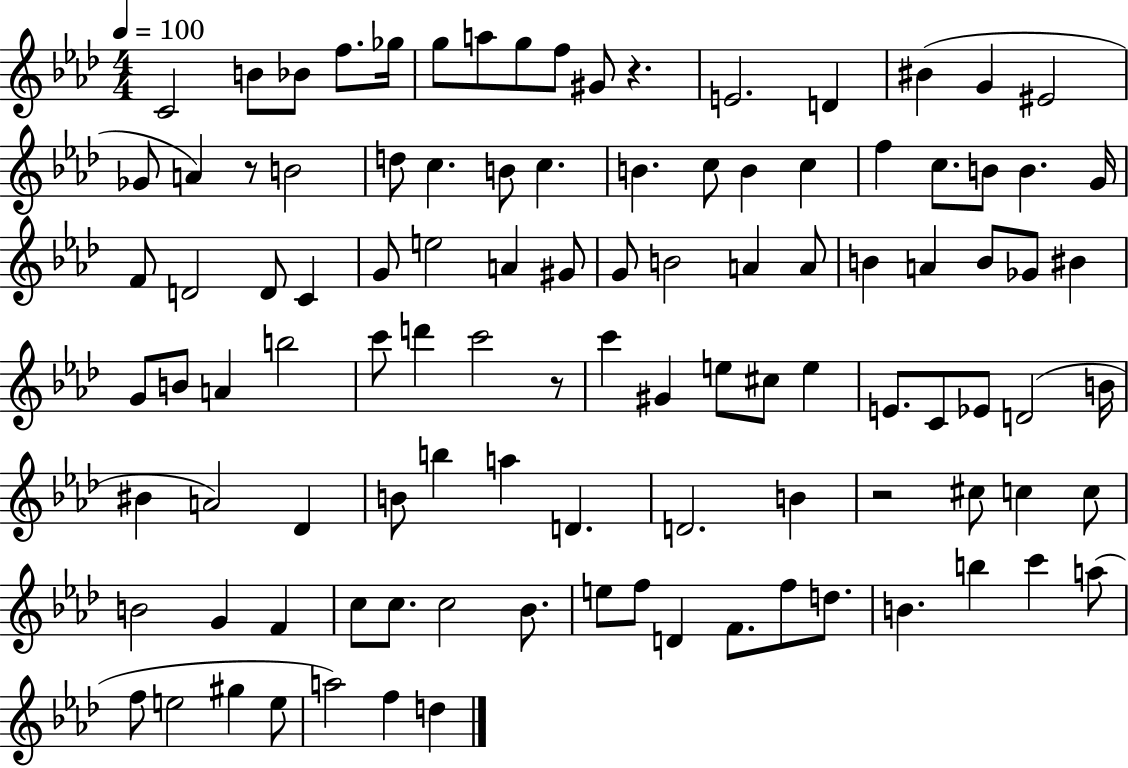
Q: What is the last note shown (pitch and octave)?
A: D5